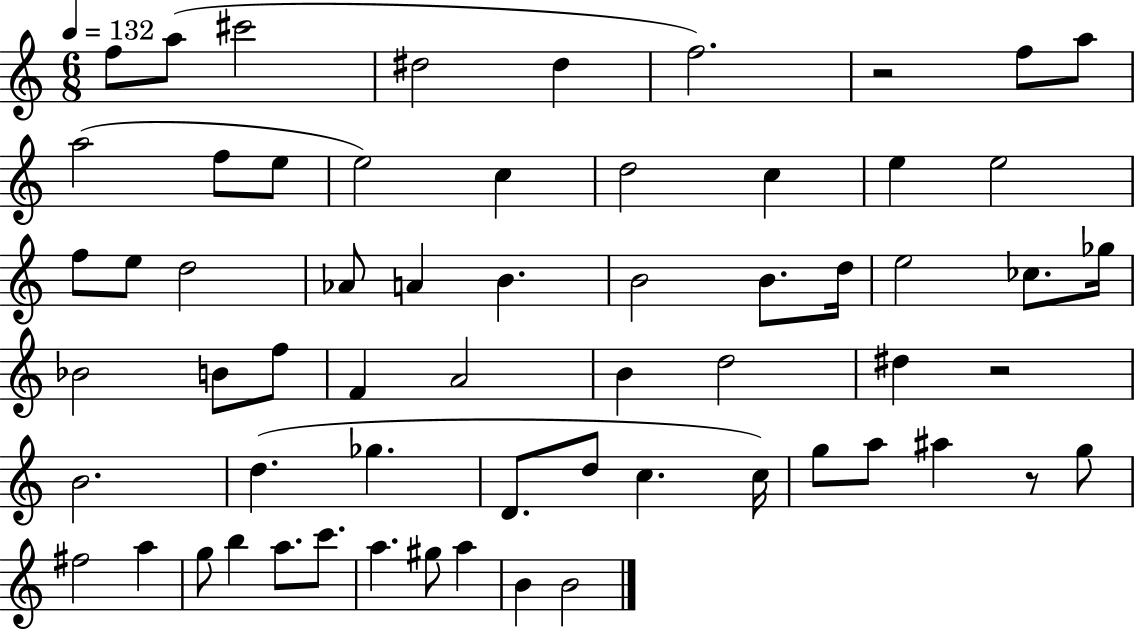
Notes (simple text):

F5/e A5/e C#6/h D#5/h D#5/q F5/h. R/h F5/e A5/e A5/h F5/e E5/e E5/h C5/q D5/h C5/q E5/q E5/h F5/e E5/e D5/h Ab4/e A4/q B4/q. B4/h B4/e. D5/s E5/h Cb5/e. Gb5/s Bb4/h B4/e F5/e F4/q A4/h B4/q D5/h D#5/q R/h B4/h. D5/q. Gb5/q. D4/e. D5/e C5/q. C5/s G5/e A5/e A#5/q R/e G5/e F#5/h A5/q G5/e B5/q A5/e. C6/e. A5/q. G#5/e A5/q B4/q B4/h